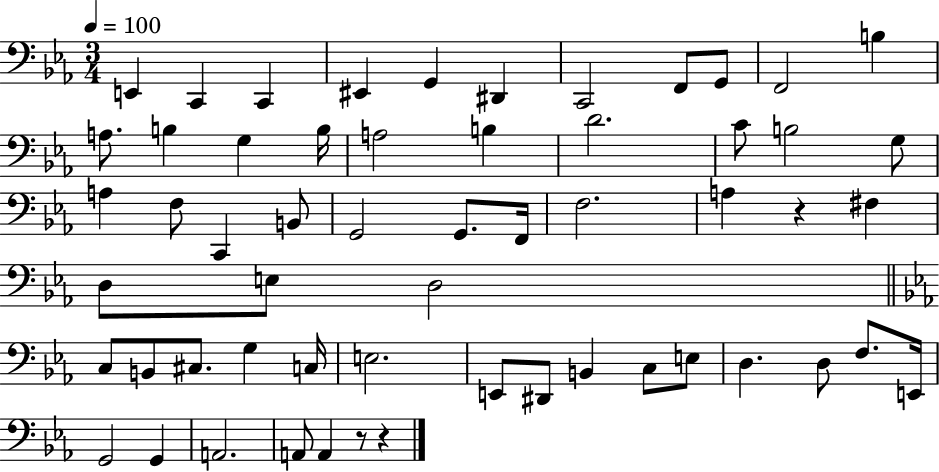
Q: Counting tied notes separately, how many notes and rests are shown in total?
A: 57